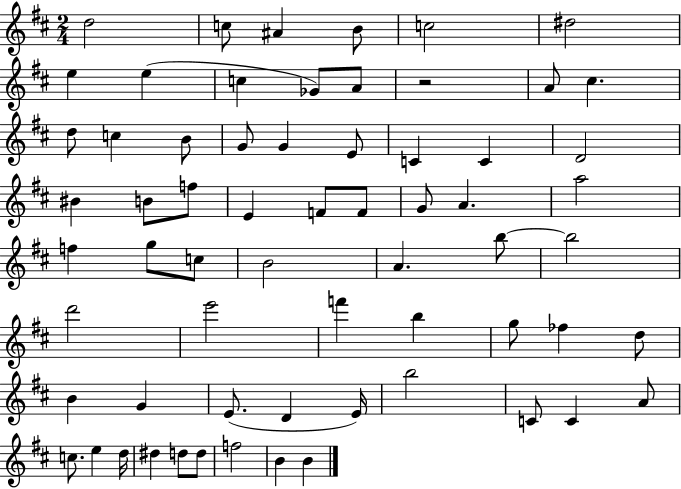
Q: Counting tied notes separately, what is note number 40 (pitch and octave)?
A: E6